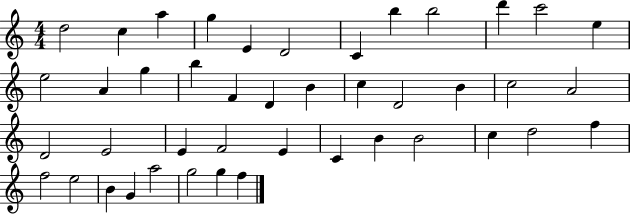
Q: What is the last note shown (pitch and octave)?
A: F5